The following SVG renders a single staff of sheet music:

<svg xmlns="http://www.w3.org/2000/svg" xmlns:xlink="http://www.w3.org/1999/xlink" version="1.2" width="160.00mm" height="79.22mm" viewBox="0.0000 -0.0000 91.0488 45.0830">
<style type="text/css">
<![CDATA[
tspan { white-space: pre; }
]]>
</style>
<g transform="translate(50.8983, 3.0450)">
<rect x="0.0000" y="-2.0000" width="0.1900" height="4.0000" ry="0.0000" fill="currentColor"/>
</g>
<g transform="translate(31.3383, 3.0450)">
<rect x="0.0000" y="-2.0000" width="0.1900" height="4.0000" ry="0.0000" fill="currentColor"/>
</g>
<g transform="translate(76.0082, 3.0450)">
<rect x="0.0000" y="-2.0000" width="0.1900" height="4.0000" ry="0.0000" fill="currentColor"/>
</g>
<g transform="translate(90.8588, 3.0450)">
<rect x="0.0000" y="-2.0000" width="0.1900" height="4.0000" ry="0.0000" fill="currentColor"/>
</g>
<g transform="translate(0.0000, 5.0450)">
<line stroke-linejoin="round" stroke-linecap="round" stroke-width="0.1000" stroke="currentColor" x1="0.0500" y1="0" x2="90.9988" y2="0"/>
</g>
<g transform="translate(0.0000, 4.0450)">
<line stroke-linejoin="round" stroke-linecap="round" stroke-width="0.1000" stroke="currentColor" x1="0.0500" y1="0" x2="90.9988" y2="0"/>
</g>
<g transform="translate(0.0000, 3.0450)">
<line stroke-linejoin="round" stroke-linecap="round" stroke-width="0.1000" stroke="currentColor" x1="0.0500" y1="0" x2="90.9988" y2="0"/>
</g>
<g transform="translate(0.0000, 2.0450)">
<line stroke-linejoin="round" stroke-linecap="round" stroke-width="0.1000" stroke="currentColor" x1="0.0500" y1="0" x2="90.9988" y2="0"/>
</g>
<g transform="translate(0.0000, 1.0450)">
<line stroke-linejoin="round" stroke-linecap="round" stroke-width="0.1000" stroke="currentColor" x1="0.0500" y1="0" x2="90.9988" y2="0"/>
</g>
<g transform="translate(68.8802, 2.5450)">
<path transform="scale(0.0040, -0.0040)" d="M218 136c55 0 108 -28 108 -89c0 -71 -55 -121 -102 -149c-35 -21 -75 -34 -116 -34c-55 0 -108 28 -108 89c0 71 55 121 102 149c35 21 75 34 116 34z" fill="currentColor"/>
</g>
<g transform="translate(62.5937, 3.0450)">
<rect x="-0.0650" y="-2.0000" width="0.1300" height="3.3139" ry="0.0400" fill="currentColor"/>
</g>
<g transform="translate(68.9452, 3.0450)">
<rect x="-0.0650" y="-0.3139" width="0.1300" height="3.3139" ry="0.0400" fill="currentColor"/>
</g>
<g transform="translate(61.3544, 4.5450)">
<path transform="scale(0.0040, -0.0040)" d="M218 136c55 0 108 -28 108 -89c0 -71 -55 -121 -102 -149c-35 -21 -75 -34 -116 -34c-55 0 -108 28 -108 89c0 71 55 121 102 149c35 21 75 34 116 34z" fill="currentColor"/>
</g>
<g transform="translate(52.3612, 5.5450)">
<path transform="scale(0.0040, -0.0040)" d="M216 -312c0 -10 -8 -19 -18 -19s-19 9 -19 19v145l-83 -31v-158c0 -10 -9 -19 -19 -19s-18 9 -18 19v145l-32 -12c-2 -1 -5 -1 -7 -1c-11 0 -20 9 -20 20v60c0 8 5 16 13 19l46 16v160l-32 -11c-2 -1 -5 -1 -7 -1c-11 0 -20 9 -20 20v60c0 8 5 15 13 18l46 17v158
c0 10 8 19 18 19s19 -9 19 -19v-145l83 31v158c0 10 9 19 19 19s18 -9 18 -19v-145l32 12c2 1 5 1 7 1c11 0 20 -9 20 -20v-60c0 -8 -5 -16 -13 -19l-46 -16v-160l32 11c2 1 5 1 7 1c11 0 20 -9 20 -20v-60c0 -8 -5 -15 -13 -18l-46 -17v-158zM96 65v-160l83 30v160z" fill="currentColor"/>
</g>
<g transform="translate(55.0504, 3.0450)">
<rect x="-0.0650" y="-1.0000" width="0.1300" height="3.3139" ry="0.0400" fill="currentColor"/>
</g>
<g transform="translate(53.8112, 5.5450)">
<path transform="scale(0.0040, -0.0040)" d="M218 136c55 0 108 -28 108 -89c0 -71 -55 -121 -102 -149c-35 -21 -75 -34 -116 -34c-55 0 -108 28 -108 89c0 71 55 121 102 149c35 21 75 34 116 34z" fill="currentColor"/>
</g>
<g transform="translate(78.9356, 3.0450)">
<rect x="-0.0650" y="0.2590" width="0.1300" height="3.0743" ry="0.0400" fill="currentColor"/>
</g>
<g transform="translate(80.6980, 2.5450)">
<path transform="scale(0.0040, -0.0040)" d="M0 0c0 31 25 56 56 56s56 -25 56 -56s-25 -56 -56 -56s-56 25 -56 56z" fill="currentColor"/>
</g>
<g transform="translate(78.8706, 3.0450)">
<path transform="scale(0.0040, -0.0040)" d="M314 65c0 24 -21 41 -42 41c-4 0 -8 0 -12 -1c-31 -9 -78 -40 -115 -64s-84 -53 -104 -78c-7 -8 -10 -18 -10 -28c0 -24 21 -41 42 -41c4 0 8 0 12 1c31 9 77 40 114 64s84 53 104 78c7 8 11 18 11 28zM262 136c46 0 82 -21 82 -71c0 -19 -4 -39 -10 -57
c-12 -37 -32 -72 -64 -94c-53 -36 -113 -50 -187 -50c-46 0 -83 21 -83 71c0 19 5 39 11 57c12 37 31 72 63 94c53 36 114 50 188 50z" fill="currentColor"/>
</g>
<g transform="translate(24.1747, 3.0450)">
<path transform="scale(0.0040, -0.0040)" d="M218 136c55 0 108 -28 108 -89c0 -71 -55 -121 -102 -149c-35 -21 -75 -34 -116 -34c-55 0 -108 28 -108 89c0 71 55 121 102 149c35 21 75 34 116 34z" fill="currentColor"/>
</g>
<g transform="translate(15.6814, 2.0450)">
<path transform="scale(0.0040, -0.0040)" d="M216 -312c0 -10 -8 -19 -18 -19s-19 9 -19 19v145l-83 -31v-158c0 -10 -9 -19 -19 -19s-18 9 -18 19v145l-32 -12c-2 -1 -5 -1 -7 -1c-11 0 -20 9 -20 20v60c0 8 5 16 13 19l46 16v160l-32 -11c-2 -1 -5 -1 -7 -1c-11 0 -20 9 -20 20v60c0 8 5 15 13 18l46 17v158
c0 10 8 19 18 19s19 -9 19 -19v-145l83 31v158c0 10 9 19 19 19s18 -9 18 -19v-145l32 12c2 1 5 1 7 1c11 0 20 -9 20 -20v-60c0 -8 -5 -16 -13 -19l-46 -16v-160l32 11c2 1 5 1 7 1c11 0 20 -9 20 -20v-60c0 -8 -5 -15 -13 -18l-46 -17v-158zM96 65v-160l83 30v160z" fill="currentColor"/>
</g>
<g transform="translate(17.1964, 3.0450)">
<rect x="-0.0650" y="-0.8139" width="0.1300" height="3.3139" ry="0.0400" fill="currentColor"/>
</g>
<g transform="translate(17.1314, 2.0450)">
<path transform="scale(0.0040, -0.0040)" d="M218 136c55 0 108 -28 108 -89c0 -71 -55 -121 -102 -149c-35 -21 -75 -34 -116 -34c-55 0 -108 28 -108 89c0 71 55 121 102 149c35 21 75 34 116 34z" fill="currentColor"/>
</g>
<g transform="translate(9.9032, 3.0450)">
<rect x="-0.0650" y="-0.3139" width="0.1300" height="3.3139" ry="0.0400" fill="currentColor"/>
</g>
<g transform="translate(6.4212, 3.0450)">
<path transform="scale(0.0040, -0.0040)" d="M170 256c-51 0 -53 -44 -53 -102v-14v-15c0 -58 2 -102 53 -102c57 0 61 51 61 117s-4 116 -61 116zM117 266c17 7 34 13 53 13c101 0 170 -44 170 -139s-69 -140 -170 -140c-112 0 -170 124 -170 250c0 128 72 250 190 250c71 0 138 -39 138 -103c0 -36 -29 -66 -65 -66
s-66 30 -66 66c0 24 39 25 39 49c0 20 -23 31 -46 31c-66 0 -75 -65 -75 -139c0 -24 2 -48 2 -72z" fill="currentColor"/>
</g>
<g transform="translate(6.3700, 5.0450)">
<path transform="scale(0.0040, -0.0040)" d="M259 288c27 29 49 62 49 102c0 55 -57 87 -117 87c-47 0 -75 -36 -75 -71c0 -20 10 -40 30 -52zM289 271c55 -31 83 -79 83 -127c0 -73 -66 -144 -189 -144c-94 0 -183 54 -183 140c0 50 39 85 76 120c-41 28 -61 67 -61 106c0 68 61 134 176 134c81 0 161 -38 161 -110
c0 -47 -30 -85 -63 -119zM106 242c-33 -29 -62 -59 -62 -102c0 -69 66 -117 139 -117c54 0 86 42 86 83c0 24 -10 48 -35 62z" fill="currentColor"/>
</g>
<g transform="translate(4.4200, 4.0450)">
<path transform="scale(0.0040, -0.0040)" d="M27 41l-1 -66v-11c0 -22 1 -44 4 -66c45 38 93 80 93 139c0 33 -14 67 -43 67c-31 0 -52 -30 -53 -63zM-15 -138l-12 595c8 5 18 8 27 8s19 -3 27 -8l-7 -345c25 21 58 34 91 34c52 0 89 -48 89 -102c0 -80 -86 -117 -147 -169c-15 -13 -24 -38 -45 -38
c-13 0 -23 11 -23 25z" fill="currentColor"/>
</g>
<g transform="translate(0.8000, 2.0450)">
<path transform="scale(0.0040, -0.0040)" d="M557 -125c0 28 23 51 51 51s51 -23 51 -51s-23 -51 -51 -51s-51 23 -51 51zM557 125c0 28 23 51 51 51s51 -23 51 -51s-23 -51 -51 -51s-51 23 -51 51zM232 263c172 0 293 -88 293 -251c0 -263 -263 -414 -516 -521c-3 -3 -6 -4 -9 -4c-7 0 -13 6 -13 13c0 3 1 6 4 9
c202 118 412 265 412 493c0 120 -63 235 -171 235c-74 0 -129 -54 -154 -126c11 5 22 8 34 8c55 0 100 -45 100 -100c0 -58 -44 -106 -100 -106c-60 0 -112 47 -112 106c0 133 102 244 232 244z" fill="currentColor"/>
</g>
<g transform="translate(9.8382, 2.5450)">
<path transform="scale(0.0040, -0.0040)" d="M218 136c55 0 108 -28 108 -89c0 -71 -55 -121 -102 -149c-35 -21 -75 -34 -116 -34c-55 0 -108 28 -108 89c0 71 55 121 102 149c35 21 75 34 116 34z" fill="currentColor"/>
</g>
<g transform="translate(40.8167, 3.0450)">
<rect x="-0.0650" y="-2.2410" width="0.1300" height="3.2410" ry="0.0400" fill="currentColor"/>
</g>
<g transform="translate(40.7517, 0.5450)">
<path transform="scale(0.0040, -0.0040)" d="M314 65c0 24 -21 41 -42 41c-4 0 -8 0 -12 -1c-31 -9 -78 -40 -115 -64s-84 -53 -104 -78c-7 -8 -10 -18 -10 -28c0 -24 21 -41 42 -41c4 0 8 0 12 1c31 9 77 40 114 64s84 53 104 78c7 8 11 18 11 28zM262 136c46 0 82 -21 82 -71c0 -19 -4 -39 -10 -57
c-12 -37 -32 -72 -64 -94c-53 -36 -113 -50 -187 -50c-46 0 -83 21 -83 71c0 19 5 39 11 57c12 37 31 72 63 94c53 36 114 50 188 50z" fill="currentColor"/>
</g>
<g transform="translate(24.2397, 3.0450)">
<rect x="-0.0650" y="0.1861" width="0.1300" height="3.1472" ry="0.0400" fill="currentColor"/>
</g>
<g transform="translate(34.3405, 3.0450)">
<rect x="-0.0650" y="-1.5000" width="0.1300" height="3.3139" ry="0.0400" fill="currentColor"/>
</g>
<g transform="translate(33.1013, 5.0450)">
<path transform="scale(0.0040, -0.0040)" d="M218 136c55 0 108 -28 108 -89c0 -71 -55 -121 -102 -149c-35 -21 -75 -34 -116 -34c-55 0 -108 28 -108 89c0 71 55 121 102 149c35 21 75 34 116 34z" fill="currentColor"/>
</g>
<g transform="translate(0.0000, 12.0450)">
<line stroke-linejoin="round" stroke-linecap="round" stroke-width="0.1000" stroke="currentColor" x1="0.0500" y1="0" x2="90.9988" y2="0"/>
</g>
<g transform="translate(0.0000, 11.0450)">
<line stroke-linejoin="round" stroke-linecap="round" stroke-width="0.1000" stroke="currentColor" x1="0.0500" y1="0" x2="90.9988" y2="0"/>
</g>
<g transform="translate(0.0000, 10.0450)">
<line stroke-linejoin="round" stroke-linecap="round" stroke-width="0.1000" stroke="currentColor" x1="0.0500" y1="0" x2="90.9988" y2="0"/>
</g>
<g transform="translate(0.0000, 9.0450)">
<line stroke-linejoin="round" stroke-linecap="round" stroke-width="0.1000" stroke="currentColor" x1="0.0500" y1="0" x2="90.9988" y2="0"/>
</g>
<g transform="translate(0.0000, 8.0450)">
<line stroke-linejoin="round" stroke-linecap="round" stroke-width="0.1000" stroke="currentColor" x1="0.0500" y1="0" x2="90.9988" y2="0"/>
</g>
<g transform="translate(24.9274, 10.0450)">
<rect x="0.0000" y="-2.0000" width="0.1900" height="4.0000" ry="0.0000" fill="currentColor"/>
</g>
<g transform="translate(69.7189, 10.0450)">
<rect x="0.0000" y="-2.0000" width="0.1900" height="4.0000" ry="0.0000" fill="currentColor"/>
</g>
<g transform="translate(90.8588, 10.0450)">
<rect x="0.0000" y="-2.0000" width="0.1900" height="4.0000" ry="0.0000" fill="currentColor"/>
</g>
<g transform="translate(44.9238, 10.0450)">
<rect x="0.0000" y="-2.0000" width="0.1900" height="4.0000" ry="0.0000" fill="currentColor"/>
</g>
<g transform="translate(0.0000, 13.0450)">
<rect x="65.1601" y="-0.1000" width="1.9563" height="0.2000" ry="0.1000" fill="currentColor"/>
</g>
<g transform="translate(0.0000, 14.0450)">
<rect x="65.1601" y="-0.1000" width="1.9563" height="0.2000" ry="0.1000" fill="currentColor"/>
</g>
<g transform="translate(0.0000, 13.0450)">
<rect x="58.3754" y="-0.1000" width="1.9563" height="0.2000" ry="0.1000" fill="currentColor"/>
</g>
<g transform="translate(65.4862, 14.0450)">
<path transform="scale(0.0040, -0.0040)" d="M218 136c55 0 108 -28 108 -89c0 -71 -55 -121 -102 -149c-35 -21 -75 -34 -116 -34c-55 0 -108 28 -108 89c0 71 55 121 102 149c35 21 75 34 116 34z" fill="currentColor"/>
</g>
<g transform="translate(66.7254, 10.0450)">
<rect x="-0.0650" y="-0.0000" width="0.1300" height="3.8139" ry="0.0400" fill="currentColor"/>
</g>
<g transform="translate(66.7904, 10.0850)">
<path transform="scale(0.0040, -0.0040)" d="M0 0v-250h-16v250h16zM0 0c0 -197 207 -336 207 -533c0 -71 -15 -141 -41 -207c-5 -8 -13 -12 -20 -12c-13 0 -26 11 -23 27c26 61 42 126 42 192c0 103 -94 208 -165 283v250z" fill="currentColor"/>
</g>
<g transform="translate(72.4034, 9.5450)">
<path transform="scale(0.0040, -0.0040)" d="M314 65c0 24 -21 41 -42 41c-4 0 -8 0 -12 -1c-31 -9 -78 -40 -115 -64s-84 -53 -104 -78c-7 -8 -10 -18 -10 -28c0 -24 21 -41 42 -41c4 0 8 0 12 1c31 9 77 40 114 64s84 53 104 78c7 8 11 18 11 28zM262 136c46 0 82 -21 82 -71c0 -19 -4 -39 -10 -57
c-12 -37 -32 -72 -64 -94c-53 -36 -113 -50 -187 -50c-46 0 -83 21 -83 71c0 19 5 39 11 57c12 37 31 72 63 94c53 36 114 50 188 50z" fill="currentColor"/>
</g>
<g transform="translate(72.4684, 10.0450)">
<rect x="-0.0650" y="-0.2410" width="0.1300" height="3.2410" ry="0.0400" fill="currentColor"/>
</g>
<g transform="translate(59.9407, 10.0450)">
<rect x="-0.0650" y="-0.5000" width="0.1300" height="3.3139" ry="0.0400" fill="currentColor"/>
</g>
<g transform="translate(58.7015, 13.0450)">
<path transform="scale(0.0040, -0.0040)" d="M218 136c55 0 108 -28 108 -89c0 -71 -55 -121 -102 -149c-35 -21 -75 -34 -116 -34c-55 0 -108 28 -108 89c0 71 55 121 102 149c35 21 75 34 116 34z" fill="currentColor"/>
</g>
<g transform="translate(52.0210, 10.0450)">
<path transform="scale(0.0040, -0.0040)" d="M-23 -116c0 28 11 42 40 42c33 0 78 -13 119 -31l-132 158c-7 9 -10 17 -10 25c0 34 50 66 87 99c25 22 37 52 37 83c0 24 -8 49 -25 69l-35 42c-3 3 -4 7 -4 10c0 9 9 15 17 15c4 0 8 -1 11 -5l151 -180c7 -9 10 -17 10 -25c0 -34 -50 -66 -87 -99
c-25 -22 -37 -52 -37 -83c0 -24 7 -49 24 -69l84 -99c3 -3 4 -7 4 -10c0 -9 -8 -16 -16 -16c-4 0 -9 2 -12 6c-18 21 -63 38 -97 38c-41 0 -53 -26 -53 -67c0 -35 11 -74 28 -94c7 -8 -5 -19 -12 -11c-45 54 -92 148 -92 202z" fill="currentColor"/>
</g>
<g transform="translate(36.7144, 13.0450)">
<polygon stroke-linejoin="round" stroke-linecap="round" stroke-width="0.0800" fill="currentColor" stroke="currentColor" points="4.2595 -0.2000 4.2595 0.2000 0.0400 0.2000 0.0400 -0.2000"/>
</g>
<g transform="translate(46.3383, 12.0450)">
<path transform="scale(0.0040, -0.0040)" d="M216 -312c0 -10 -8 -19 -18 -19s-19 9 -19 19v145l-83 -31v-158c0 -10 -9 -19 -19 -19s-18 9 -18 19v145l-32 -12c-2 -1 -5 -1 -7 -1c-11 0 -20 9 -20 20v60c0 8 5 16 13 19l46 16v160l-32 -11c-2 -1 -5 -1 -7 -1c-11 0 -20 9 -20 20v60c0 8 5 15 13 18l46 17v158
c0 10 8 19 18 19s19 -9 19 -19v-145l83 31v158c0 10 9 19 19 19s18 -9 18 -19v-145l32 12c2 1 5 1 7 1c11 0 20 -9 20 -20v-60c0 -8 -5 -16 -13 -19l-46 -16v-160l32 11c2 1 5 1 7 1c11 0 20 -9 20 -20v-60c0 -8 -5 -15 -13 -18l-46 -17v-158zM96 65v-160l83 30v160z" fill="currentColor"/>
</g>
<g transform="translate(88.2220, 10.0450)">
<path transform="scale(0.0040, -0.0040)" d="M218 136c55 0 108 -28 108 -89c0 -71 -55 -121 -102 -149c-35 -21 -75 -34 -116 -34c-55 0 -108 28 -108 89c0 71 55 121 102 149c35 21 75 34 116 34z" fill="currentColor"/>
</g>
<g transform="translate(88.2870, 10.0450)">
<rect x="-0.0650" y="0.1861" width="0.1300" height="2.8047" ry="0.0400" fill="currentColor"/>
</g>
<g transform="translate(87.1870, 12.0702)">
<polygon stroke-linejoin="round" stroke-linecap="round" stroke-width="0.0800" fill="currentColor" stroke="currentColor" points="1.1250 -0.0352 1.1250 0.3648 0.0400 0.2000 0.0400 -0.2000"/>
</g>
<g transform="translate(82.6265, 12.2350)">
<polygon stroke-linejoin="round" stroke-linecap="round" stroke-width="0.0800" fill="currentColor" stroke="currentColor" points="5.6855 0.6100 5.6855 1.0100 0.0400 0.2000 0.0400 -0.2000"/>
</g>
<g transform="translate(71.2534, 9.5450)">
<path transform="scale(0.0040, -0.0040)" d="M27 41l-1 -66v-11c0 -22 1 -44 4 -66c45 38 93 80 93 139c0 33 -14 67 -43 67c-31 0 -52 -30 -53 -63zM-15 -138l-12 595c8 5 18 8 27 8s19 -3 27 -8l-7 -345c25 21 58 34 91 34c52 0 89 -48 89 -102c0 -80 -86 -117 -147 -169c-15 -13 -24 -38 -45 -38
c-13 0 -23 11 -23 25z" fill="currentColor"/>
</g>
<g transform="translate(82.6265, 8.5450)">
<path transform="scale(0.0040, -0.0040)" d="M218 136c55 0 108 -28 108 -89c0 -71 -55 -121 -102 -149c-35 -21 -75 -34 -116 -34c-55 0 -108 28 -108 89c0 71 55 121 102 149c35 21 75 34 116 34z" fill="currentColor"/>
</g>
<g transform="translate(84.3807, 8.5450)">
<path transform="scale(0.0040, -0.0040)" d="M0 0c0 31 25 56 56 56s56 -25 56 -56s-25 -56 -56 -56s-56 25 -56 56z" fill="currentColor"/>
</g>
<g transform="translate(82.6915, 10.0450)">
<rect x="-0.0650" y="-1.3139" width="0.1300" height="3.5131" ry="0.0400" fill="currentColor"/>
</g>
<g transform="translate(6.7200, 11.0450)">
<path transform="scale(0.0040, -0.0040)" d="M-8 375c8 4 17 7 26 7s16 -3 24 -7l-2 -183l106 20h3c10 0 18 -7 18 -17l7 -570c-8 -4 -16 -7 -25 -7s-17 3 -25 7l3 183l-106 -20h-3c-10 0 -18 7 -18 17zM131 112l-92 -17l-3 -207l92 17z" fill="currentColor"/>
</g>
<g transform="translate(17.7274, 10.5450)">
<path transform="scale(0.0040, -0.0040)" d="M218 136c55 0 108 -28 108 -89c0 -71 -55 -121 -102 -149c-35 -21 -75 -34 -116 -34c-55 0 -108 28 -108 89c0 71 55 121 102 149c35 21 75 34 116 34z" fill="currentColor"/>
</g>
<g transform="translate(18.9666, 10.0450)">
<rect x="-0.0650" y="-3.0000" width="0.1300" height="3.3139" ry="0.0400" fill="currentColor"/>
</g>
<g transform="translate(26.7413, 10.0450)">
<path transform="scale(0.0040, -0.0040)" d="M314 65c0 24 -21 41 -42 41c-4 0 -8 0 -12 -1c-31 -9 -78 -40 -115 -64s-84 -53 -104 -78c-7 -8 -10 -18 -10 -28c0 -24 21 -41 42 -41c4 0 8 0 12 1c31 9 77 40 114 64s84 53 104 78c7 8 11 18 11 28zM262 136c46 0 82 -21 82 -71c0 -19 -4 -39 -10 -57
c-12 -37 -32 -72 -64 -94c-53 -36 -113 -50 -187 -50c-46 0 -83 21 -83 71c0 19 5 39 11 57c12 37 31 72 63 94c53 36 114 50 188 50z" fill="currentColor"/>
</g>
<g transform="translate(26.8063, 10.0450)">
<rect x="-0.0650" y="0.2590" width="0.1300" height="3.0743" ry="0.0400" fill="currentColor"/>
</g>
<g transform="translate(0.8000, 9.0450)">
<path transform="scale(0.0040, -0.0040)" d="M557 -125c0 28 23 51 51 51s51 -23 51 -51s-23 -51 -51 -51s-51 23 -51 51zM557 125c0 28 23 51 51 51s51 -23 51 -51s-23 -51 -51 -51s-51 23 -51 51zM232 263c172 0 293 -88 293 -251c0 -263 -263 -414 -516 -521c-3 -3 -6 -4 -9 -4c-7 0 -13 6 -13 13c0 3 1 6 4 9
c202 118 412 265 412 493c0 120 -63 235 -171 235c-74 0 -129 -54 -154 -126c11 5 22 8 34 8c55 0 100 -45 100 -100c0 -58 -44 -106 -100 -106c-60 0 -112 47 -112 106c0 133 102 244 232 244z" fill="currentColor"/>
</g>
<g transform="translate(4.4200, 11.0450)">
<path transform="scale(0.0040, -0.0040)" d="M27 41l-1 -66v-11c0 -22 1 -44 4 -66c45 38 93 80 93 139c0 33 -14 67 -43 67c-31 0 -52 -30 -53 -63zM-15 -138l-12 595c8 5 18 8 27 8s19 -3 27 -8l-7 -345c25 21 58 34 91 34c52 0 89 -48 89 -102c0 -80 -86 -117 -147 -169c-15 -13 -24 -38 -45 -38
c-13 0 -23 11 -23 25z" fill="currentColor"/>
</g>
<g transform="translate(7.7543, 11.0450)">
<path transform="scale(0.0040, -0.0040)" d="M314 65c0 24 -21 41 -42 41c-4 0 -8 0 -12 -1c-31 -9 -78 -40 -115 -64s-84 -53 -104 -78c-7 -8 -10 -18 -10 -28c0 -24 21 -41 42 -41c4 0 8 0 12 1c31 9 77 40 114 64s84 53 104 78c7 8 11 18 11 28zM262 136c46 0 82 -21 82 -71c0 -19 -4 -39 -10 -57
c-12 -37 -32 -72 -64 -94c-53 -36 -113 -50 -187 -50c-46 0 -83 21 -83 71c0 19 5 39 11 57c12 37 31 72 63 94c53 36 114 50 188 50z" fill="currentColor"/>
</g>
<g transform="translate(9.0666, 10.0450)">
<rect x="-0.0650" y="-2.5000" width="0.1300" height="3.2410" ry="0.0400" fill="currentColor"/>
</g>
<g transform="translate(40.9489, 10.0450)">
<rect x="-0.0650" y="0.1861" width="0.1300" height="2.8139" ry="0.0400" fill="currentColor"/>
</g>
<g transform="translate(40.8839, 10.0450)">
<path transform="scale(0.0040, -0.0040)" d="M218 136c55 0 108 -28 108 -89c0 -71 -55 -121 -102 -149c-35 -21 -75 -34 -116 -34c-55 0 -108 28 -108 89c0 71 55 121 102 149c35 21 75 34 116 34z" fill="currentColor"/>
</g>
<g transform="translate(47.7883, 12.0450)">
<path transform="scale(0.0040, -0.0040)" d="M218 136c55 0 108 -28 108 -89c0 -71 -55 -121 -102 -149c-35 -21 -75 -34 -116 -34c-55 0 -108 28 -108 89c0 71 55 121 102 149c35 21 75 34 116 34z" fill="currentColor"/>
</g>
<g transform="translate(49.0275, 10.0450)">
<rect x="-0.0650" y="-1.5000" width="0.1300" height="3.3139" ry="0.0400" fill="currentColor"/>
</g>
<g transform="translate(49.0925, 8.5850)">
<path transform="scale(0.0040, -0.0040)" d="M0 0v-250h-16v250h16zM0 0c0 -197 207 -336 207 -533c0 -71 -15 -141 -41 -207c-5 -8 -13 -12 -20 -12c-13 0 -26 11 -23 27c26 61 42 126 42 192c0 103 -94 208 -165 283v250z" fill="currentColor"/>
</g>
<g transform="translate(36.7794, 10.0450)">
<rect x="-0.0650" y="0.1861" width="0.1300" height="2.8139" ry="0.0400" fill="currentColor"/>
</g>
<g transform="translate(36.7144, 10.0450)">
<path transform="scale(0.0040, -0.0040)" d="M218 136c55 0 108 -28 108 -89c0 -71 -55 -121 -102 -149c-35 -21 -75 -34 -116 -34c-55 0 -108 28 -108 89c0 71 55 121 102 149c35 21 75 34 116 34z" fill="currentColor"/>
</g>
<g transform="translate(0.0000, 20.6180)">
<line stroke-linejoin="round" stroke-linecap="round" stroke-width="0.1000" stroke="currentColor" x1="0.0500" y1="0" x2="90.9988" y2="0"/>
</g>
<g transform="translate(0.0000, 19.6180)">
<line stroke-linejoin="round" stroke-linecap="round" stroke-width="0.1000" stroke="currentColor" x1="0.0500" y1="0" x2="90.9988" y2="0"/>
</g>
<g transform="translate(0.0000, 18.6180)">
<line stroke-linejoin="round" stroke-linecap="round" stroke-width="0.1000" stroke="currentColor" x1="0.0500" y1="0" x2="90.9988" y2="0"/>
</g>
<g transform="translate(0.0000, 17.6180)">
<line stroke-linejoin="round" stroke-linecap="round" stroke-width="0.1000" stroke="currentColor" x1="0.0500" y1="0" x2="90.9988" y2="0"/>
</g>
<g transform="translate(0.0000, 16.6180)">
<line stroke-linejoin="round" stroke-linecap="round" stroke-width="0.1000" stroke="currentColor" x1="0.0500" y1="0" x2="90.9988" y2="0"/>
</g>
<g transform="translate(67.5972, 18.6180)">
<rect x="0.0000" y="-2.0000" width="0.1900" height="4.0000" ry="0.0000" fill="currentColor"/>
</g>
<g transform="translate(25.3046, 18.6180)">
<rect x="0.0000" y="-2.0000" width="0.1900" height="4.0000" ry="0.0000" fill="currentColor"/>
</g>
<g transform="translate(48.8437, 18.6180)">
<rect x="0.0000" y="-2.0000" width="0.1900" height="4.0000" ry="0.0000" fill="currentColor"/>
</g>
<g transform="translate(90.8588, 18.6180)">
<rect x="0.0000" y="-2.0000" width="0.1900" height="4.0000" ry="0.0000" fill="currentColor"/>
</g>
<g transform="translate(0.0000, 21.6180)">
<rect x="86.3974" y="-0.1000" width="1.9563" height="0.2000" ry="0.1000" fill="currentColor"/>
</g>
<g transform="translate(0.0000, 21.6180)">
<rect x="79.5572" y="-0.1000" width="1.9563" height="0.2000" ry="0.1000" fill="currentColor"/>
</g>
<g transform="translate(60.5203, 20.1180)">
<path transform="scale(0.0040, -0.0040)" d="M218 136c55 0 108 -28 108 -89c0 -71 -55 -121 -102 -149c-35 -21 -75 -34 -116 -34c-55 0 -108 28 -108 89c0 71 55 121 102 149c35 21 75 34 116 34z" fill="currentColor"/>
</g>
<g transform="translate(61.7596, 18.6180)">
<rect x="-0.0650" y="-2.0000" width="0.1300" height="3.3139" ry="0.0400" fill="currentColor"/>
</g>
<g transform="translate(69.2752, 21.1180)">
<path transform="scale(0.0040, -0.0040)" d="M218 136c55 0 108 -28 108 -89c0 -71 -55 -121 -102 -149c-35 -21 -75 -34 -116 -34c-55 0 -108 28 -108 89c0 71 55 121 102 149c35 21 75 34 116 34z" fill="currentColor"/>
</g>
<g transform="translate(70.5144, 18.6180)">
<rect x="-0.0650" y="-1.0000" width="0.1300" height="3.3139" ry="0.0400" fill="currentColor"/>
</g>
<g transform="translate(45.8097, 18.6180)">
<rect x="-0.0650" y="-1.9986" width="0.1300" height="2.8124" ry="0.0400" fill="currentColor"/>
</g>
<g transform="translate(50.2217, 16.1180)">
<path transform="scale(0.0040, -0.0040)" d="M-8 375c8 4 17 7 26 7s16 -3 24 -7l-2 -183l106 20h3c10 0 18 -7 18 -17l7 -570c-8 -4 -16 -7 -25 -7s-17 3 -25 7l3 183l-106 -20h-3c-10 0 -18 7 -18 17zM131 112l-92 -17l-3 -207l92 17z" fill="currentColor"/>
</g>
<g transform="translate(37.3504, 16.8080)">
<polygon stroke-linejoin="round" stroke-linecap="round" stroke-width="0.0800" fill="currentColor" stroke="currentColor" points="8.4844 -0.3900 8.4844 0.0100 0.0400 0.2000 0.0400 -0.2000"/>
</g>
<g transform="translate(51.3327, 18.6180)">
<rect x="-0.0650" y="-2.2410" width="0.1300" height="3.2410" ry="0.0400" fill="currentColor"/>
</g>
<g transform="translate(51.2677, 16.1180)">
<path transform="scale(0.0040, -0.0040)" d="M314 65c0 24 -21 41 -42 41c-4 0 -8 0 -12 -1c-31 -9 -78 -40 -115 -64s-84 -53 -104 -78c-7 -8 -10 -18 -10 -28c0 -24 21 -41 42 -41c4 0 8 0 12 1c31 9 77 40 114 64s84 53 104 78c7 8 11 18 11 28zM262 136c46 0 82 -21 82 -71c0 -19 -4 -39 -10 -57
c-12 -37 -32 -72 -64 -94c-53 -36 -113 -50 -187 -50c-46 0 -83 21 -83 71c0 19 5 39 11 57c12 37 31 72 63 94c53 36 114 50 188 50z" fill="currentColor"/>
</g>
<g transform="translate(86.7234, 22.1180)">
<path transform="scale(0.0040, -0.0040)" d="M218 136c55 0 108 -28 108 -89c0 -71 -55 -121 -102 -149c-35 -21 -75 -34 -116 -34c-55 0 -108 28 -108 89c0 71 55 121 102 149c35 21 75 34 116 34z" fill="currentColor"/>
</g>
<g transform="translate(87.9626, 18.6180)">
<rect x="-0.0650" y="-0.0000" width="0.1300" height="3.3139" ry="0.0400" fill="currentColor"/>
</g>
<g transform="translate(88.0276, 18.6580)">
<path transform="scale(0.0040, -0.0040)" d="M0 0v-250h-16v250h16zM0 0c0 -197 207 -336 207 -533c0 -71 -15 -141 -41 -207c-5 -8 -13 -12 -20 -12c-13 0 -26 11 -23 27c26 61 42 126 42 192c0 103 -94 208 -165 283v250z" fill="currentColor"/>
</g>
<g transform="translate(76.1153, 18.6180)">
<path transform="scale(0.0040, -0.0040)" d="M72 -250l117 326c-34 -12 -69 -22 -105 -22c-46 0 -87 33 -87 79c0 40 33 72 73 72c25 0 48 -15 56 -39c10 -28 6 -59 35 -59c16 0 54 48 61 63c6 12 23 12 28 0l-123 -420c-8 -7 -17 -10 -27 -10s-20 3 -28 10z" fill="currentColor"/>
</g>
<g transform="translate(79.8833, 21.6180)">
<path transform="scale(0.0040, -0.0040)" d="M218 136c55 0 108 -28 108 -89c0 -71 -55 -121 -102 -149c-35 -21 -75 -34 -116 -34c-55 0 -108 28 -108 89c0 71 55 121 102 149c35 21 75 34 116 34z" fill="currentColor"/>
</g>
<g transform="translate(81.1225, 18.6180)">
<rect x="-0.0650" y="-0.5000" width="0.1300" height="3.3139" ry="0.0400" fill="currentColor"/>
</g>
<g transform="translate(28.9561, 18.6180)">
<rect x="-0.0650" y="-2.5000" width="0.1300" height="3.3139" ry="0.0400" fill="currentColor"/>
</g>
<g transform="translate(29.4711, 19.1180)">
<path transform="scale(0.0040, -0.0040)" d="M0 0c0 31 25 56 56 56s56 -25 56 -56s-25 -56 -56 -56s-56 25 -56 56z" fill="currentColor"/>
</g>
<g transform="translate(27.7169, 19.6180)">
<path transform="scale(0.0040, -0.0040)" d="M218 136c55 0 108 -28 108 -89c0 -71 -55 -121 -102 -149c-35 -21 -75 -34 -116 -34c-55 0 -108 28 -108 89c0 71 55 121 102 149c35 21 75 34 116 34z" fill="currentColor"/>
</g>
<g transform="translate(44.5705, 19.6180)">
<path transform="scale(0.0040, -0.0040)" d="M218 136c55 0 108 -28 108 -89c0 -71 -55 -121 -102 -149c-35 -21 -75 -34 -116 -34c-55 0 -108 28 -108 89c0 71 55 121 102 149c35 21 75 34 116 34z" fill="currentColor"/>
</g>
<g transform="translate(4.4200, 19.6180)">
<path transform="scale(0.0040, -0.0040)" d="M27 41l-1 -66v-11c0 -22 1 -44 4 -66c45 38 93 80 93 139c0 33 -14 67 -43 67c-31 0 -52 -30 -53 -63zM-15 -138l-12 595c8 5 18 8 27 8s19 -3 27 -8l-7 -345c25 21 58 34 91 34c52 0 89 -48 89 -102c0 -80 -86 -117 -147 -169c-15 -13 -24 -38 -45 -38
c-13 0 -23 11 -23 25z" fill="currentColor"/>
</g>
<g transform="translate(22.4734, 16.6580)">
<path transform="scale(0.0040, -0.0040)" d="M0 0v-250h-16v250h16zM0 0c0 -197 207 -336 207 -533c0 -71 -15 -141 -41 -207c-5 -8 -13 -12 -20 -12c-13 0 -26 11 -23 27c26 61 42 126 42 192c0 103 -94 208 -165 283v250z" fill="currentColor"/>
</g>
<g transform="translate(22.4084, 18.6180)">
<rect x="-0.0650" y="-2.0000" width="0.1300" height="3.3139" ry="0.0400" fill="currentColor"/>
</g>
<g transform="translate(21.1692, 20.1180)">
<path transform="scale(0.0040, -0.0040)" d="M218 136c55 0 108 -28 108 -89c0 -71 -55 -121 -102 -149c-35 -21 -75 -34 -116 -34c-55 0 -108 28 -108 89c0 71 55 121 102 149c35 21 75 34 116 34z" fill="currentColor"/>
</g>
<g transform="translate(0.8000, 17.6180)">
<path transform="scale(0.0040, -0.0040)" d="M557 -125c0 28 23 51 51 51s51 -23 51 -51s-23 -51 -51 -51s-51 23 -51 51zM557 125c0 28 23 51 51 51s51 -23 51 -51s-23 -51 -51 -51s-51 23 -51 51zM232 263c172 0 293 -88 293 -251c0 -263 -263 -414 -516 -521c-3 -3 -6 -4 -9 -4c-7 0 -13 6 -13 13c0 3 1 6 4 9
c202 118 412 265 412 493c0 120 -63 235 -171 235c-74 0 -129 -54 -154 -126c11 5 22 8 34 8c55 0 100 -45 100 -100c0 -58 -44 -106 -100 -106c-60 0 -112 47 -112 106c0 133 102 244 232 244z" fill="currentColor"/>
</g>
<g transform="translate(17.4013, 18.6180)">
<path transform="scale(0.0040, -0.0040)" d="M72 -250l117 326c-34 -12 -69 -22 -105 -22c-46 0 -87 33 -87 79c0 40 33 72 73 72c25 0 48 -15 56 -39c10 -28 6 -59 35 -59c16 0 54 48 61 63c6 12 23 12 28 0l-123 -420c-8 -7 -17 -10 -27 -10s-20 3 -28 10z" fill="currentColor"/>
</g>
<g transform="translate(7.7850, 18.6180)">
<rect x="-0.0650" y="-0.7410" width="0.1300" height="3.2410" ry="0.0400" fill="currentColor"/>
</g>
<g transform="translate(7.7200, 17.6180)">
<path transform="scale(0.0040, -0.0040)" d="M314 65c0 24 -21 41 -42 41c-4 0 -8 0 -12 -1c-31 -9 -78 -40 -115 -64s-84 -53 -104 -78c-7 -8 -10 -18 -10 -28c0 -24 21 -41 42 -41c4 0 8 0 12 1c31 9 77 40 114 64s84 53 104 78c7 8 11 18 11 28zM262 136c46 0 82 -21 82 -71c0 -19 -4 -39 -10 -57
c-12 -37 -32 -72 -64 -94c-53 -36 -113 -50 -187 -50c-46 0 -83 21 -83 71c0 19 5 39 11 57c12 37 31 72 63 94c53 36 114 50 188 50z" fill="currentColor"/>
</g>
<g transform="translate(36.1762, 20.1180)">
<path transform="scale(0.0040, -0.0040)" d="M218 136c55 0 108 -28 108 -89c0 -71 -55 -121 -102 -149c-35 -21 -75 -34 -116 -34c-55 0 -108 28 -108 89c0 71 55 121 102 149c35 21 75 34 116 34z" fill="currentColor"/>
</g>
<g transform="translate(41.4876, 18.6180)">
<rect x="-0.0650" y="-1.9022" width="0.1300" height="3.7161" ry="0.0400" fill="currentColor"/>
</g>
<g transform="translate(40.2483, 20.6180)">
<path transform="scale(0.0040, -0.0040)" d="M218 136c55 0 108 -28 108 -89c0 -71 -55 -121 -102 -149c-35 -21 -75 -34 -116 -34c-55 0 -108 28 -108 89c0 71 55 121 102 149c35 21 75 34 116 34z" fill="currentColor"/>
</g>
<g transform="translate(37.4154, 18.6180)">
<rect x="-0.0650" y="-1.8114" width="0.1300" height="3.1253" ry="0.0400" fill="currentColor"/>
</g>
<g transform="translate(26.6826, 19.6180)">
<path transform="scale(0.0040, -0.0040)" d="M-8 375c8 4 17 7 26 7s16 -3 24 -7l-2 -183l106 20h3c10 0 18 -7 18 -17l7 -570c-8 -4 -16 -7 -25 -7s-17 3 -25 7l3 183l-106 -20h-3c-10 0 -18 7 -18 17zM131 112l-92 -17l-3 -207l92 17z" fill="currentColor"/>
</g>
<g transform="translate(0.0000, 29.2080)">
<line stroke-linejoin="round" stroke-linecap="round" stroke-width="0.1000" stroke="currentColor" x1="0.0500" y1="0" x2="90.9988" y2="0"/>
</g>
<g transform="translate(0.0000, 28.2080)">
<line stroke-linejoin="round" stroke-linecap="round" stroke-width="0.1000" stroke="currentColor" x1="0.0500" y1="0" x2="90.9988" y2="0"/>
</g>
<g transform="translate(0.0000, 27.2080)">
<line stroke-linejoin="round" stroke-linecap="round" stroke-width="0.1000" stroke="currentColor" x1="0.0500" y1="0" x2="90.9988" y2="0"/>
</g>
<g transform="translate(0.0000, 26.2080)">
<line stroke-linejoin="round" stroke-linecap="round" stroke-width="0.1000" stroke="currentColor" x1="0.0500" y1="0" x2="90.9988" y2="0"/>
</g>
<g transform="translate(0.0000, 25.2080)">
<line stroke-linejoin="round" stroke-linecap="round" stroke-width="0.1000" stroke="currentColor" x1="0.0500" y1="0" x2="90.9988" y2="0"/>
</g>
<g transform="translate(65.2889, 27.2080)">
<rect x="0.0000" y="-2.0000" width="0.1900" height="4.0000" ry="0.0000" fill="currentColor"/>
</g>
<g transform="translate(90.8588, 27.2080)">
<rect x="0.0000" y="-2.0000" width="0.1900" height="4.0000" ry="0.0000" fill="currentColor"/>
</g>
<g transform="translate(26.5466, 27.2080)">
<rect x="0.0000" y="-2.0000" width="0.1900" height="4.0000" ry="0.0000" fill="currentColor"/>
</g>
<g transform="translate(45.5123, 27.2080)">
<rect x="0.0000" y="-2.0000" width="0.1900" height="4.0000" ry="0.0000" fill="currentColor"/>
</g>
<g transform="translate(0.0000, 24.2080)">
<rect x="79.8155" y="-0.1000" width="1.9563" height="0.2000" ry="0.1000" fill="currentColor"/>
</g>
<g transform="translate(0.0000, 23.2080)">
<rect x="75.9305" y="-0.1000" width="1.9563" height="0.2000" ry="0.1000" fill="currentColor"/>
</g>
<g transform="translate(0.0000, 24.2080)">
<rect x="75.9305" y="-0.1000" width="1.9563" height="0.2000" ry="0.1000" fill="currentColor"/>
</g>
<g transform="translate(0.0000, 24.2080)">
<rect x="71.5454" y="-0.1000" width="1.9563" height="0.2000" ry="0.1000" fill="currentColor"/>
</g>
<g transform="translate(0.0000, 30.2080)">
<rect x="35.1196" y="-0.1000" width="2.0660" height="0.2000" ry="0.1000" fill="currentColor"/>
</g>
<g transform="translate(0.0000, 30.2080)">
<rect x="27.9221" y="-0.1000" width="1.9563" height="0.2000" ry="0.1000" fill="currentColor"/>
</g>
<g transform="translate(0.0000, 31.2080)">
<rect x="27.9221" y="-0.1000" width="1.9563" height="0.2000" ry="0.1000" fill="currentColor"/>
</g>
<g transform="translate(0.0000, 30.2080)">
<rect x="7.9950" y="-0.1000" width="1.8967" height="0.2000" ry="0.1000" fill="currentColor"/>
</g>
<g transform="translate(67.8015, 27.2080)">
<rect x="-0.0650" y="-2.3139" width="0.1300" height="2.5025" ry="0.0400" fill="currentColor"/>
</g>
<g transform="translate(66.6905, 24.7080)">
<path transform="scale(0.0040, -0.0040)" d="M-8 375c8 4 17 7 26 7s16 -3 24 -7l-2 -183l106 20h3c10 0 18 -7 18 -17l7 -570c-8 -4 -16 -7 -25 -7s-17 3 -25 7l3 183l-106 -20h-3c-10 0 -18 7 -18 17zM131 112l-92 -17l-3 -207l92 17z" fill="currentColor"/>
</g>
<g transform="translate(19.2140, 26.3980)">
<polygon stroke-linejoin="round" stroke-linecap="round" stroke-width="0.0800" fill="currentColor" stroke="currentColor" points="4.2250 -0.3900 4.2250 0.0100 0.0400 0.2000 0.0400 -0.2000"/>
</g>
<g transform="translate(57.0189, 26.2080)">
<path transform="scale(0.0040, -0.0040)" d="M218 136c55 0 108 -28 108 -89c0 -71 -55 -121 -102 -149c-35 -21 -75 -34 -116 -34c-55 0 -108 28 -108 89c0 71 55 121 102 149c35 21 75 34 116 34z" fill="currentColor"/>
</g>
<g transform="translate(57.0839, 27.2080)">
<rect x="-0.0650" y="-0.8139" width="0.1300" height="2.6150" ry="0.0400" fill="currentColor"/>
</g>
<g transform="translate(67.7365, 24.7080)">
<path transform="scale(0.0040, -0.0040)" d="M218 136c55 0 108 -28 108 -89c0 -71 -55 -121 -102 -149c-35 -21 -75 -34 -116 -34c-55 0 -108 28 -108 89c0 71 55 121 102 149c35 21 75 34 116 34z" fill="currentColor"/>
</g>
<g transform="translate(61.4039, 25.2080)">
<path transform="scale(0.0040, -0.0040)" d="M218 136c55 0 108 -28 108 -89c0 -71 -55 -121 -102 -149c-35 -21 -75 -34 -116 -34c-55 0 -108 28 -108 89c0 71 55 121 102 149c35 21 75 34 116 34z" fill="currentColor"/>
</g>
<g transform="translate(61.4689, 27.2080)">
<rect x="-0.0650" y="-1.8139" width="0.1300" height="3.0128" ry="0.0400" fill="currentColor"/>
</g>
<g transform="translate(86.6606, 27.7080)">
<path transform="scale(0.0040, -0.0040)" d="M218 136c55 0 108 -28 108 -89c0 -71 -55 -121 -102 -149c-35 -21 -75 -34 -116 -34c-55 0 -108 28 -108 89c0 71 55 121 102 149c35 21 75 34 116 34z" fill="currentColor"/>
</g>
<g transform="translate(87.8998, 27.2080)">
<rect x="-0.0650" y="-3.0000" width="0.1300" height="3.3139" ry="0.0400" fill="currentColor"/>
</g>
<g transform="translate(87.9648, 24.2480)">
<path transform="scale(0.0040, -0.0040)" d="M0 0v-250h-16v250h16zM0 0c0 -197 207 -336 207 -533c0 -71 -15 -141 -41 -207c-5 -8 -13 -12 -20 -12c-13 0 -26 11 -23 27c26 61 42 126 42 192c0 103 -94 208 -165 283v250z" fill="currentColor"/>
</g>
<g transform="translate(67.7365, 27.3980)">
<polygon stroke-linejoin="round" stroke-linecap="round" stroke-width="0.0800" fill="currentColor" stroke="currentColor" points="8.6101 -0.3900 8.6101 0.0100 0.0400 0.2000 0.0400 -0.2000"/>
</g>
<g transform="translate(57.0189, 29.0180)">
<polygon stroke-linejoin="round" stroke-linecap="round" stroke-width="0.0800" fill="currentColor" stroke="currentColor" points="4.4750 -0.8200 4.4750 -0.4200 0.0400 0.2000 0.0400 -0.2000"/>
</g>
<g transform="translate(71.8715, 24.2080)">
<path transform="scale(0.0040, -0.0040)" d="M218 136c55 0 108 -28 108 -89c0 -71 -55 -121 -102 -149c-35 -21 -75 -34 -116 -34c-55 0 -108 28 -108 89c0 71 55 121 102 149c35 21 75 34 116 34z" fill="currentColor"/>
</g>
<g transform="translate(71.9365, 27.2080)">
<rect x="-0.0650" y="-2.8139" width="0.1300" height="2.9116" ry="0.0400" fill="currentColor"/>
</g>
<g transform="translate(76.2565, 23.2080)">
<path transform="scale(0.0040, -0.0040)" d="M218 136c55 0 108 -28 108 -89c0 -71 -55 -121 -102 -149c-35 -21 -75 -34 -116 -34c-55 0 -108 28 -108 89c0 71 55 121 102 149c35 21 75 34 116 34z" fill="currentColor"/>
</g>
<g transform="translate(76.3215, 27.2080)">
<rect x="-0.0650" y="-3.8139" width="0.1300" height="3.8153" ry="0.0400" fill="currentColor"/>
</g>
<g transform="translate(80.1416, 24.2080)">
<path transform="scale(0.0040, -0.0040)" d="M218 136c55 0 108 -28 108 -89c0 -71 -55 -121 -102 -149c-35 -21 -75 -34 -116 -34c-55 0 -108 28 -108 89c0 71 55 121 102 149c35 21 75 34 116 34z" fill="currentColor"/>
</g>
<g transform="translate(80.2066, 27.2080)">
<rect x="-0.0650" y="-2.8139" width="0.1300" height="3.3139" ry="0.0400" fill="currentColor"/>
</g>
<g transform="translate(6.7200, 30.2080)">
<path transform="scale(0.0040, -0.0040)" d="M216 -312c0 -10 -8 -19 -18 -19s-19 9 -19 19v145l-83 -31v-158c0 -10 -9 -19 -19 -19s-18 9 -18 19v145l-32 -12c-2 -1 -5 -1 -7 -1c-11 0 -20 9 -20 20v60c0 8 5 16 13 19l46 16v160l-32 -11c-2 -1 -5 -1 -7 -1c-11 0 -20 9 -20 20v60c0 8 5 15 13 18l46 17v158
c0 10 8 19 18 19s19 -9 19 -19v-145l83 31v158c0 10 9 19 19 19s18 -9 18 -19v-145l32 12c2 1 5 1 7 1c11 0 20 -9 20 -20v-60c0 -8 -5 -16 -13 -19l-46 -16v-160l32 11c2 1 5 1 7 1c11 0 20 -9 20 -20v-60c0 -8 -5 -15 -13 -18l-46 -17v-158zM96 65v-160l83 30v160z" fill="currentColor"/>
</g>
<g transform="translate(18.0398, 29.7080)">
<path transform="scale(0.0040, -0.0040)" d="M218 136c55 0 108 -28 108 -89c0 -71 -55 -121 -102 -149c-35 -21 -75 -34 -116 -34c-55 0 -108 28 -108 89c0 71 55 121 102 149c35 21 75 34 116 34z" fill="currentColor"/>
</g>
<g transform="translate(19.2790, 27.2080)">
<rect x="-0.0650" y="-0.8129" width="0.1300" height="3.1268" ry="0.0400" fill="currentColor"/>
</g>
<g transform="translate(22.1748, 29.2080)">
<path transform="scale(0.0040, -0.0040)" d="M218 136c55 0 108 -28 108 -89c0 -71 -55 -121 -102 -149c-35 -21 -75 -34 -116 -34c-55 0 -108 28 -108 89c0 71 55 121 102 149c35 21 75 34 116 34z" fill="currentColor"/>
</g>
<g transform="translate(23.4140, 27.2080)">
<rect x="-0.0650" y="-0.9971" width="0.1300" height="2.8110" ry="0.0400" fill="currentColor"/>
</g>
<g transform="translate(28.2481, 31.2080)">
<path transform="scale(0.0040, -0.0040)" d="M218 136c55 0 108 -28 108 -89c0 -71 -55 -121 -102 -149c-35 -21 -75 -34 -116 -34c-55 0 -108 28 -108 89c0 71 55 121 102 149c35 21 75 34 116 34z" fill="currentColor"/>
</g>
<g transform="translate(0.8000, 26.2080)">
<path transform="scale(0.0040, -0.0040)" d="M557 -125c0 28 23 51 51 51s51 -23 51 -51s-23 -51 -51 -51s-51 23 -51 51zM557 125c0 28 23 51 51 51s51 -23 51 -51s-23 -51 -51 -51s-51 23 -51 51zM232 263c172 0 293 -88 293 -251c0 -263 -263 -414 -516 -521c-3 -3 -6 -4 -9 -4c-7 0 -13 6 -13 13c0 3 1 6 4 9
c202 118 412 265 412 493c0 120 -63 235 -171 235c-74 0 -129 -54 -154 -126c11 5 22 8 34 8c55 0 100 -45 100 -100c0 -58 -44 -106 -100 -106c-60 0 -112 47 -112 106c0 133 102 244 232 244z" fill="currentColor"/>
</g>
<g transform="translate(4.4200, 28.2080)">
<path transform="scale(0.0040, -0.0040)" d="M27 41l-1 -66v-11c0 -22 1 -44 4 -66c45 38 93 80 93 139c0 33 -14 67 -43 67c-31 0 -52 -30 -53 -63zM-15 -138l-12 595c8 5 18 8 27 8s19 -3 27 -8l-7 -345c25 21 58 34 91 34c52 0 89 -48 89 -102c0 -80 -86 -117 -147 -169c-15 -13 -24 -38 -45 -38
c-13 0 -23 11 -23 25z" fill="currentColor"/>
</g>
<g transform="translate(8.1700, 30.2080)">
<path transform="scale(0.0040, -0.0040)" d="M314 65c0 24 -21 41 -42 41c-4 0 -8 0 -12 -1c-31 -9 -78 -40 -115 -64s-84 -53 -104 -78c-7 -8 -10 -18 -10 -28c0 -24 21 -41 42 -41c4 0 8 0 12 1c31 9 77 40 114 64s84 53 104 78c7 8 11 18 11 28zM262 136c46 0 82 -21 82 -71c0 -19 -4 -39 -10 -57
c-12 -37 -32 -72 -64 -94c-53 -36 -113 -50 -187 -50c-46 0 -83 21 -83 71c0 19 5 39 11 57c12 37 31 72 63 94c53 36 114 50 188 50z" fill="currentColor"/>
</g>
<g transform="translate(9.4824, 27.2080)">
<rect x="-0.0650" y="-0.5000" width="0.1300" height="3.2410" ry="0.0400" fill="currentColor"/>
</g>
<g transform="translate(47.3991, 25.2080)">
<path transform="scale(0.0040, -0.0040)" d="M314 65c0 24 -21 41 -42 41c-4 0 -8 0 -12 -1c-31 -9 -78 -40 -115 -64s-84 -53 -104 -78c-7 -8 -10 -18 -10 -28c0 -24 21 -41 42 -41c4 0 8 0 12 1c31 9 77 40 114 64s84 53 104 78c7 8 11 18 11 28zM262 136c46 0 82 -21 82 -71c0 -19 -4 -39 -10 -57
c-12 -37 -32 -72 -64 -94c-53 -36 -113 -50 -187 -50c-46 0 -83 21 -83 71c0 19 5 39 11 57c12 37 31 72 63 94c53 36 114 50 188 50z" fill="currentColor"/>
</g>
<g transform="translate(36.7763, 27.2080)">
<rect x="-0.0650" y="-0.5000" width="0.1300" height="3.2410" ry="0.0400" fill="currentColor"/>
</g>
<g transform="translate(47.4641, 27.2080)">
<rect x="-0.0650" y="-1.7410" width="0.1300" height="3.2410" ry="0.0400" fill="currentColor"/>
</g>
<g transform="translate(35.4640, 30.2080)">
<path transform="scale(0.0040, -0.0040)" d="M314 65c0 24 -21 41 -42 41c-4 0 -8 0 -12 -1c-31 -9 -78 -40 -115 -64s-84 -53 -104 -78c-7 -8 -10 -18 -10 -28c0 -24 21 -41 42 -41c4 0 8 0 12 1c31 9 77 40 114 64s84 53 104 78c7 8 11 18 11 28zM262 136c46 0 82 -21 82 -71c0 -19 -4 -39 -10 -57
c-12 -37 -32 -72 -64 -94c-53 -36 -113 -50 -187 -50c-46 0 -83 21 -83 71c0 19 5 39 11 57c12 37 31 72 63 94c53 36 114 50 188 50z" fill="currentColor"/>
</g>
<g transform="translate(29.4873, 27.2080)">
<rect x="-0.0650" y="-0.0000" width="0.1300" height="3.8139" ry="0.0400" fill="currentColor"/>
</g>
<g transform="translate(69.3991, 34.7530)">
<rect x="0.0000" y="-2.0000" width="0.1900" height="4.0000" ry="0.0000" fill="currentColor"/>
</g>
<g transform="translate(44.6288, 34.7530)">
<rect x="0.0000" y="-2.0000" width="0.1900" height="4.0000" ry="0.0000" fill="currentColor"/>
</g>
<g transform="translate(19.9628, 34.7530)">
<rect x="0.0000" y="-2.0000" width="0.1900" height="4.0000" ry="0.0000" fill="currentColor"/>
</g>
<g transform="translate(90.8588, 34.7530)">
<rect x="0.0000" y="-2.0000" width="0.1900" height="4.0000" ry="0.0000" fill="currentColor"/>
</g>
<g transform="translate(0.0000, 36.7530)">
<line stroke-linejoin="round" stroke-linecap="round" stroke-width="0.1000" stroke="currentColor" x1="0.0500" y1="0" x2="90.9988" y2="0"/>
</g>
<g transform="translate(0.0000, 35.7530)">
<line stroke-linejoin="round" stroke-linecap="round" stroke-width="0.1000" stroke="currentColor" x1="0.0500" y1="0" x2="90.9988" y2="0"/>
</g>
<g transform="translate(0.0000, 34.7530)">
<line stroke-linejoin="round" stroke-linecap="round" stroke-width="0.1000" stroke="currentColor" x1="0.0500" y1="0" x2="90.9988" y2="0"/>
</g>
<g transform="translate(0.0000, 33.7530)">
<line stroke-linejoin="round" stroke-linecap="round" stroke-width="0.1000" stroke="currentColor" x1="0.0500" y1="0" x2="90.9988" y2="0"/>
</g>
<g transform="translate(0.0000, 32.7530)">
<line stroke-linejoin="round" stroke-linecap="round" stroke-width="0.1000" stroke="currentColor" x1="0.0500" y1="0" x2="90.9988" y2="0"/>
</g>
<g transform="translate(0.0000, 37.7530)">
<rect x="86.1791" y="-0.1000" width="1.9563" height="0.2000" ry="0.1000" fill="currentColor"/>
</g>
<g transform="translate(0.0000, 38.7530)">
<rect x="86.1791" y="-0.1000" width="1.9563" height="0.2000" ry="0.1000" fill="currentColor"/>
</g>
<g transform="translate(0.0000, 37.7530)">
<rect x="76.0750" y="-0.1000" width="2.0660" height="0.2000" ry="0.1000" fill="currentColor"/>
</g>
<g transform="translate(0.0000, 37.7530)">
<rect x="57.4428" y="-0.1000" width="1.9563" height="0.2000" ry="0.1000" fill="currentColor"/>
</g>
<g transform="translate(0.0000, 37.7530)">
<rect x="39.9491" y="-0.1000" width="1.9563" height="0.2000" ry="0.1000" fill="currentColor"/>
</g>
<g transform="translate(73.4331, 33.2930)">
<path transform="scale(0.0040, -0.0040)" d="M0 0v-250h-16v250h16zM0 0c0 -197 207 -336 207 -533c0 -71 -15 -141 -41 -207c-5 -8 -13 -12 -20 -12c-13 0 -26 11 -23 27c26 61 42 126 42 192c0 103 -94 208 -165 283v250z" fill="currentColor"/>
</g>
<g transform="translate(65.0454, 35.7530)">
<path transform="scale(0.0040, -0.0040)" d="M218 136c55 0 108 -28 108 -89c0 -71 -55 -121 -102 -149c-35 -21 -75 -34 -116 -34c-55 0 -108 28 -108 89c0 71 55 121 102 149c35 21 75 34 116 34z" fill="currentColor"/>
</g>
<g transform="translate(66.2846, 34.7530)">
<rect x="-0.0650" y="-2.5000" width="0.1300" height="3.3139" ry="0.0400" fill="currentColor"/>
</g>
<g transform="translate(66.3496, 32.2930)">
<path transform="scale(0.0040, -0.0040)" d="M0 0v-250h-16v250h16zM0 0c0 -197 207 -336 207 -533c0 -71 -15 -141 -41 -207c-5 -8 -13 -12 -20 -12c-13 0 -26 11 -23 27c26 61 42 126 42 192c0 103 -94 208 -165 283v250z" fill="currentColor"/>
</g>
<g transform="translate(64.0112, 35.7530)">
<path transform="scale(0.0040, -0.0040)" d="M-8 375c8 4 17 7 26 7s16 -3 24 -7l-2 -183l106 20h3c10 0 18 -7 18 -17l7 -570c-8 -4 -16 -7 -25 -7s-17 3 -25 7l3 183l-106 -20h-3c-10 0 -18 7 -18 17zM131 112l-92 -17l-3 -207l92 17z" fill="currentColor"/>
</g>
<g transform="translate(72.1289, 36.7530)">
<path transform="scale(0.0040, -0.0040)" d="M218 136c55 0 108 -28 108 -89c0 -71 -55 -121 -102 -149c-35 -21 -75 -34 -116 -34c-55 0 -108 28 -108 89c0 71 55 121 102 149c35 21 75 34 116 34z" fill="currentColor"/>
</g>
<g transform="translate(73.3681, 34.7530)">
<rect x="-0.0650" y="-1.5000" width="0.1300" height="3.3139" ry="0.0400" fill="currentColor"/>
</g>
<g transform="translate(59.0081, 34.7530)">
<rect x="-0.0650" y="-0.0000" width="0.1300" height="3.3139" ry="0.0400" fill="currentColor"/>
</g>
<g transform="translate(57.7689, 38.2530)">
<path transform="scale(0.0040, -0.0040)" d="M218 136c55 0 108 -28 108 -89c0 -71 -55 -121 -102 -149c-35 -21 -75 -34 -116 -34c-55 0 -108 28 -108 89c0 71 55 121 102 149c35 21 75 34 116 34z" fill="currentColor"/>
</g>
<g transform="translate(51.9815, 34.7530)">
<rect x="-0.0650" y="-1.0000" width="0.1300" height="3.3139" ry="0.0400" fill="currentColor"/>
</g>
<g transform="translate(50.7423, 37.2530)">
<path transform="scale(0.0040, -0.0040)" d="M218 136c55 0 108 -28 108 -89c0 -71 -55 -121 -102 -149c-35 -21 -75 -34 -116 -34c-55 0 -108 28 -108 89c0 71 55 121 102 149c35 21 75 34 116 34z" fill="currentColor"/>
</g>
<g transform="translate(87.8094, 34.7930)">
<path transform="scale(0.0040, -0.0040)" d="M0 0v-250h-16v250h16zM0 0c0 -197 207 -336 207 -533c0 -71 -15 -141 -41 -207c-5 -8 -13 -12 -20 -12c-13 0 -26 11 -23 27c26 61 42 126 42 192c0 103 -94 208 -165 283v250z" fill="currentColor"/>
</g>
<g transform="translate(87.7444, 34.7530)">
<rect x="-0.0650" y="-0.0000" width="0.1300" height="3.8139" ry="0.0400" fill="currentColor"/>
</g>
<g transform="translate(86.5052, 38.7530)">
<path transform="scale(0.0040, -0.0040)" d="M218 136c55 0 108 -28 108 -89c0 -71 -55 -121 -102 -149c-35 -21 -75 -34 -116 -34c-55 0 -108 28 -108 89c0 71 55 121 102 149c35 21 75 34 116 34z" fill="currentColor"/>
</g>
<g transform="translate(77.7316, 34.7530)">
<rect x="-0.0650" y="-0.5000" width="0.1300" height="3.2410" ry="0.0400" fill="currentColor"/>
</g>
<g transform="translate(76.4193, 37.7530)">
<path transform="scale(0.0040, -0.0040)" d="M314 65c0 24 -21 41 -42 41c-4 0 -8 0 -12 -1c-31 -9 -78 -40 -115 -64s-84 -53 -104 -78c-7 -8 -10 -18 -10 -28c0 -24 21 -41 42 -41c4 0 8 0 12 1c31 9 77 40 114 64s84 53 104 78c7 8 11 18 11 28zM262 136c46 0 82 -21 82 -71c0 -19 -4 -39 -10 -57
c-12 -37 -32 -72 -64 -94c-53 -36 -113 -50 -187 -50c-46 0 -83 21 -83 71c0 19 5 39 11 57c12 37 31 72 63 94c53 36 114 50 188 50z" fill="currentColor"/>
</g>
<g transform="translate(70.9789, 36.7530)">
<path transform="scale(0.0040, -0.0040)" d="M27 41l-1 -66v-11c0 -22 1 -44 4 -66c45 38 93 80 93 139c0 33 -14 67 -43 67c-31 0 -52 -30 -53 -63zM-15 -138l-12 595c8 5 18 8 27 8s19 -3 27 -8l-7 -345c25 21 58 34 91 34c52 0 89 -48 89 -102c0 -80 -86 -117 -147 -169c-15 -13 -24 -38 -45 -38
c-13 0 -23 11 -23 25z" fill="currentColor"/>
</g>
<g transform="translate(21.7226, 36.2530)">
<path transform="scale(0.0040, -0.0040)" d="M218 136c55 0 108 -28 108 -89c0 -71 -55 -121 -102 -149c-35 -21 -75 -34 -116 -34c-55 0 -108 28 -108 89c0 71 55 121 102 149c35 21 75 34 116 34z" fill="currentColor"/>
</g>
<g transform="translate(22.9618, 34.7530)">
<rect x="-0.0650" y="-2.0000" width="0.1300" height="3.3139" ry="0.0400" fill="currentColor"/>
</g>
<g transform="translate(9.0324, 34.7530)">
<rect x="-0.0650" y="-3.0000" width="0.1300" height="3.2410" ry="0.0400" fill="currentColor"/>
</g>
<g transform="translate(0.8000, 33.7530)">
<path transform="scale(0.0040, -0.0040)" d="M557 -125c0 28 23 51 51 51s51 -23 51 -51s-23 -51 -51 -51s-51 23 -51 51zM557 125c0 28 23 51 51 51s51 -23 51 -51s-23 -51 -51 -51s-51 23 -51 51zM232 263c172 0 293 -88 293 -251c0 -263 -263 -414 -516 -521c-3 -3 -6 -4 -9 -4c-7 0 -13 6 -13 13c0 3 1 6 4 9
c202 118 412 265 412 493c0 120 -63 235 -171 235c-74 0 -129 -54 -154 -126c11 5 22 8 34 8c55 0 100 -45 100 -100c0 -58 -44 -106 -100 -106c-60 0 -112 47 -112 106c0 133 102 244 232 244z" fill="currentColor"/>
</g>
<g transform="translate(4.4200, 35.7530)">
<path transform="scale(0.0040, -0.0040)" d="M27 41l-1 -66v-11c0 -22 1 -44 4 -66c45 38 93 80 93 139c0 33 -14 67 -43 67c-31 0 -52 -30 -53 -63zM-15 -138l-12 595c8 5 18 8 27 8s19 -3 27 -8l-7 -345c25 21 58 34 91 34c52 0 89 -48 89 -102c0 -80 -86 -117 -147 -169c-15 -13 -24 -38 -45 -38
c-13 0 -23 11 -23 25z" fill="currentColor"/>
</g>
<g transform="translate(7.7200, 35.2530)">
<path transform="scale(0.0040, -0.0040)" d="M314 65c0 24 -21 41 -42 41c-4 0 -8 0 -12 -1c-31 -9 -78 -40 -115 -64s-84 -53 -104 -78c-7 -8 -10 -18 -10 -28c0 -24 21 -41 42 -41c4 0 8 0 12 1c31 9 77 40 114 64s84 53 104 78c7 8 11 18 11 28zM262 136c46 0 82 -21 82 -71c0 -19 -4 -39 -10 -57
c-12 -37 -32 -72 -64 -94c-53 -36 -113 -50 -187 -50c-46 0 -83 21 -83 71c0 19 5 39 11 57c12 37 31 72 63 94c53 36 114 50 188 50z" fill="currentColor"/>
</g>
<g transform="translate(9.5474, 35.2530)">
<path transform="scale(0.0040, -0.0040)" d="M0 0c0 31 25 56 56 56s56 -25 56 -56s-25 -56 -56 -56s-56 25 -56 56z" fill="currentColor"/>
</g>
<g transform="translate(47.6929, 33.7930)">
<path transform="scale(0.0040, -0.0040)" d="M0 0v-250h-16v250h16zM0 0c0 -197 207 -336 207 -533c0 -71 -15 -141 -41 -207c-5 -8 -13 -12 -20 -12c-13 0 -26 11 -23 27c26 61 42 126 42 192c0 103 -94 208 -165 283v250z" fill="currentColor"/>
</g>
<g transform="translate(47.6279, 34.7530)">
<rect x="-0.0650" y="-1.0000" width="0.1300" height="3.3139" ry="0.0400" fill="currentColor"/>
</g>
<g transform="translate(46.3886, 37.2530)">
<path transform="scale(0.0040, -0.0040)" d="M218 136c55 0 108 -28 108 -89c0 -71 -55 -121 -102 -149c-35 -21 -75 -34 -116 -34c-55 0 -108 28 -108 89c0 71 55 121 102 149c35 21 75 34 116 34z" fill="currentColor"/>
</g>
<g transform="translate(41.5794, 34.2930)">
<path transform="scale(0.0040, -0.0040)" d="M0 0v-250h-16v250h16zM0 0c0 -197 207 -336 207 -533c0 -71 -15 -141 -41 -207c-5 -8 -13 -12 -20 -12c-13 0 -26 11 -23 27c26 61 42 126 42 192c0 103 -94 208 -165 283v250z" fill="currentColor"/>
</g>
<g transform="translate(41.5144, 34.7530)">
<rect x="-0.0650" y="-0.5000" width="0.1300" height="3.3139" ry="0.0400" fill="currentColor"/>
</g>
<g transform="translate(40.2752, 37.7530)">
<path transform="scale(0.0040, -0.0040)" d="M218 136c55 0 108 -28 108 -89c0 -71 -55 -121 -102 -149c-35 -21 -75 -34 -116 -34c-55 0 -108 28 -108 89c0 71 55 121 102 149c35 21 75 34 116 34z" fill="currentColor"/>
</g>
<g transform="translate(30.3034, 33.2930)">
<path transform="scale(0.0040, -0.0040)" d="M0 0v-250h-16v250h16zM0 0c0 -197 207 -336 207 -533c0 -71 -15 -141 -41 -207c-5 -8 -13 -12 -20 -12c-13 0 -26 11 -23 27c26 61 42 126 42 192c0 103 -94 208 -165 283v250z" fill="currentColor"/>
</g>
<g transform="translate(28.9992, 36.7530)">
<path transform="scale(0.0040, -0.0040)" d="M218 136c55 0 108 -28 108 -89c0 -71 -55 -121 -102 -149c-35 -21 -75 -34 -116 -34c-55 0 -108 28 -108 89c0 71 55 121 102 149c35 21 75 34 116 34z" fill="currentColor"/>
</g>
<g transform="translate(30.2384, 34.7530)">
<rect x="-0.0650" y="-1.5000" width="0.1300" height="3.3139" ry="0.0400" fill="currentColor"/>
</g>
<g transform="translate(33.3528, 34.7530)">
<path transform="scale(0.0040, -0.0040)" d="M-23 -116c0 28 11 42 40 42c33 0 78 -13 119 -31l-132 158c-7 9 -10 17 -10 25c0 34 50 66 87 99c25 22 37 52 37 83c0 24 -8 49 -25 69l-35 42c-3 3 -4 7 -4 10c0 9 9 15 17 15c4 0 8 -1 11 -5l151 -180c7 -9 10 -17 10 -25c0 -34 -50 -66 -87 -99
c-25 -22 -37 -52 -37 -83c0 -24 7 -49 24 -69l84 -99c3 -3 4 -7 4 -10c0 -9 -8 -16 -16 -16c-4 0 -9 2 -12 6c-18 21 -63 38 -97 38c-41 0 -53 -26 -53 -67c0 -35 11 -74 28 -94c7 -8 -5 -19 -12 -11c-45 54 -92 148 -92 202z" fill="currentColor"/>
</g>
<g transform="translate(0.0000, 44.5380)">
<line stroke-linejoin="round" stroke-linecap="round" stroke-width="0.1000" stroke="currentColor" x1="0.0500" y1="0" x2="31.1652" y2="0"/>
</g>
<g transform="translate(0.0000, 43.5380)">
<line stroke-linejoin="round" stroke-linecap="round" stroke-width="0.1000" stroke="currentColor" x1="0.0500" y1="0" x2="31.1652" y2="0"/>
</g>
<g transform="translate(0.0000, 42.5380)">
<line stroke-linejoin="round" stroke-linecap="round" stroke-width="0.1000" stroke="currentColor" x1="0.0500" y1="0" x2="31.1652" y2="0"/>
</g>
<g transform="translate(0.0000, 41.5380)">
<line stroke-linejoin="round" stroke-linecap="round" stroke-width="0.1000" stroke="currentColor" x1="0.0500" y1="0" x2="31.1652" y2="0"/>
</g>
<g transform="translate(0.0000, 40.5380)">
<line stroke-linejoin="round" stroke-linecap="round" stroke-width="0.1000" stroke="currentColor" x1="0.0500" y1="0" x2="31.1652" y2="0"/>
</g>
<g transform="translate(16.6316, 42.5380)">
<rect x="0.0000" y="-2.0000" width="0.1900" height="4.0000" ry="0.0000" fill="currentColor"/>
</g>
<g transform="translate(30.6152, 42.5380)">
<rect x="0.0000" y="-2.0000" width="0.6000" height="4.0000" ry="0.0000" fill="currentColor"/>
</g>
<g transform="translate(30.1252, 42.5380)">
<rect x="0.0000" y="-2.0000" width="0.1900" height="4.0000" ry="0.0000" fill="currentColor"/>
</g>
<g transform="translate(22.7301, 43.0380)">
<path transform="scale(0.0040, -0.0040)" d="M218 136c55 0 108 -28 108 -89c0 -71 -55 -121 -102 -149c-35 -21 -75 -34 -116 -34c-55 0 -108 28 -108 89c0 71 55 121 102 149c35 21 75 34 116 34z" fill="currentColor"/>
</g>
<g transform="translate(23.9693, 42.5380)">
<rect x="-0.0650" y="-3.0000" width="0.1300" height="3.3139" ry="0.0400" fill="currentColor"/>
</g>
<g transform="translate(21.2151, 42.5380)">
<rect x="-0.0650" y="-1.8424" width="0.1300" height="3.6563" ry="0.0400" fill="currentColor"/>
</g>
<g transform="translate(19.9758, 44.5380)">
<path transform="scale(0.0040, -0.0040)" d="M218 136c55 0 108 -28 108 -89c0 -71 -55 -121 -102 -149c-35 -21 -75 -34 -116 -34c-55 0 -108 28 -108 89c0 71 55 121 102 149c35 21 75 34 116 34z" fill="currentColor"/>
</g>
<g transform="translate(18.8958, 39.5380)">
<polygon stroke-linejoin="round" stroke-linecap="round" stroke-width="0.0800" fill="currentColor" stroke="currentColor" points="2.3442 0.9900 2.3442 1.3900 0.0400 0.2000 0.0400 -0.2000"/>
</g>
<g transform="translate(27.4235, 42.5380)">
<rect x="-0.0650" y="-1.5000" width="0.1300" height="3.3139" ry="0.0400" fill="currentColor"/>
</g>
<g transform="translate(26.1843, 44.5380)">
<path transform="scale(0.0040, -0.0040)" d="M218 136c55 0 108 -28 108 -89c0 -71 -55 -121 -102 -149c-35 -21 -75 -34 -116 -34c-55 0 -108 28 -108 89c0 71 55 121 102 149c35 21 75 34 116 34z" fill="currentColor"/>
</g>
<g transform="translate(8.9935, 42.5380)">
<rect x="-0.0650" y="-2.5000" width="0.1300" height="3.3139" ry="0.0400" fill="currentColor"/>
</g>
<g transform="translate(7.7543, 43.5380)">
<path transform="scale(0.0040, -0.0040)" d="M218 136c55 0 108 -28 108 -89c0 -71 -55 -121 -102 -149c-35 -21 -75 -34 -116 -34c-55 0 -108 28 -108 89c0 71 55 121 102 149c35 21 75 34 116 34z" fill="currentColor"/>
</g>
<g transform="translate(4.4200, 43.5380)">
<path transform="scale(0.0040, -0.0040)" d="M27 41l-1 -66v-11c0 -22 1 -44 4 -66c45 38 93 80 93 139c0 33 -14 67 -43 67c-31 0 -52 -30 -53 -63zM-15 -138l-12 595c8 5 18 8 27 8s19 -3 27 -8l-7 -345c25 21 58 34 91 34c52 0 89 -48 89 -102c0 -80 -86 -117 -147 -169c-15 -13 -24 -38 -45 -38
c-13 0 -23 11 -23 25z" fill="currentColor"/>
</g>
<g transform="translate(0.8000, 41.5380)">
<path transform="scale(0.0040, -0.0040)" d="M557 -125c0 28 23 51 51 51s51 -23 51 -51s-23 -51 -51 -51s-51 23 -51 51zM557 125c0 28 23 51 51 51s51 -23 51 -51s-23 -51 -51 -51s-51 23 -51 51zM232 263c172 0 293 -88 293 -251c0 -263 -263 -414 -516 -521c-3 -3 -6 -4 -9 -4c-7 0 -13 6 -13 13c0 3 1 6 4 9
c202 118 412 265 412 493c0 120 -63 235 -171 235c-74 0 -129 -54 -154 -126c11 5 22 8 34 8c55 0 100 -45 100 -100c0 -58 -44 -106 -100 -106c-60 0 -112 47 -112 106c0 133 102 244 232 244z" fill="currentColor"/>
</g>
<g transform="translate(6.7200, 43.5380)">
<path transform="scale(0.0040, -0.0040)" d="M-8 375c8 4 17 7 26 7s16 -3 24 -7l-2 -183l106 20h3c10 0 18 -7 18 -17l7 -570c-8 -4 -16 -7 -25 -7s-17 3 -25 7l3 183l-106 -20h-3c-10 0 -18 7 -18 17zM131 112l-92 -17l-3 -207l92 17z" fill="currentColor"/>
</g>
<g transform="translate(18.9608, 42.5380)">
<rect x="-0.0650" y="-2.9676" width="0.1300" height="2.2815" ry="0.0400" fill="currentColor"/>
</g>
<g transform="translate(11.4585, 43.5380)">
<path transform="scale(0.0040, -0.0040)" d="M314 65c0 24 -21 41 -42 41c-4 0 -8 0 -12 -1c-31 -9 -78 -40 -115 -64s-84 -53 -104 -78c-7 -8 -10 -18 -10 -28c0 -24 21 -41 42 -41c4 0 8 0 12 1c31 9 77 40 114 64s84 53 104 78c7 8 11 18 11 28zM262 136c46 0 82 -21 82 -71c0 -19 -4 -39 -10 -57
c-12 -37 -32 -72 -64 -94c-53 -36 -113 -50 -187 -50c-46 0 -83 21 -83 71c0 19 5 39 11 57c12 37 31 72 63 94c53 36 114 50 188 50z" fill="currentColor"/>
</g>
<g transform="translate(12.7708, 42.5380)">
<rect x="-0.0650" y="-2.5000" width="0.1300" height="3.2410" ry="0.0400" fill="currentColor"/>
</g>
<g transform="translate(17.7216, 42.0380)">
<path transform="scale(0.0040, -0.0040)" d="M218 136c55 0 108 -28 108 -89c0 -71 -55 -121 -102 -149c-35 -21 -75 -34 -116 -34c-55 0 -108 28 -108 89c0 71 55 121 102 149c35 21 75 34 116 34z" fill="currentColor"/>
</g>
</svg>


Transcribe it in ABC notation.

X:1
T:
M:6/8
L:1/8
K:F clef=bass
E,2 ^F,2 D,2 | G,,2 B,4 | ^F,,2 A,,2 E,2 | D,6 |
=B,,4 C,2 | D,4 D, D, | ^G,, z2 E,,2 C,, | _E,4 G,3/2 D,/2 |
F,4 z A,, | =B,,3 A,, G,, =B,, | =B,4 A,,2 | F,,2 z E,,2 D,, |
^E,,4 F,, G,, | C,,2 E,,4 | A,4 F, A, | =B, C E C2 C, |
C,6 | A,,2 G,, z2 E,, | F,, F,,2 D,,2 =B,, | _G,, E,,4 C,, |
=B,,2 =B,,4 | E, G,, C,2 G,,2 |]